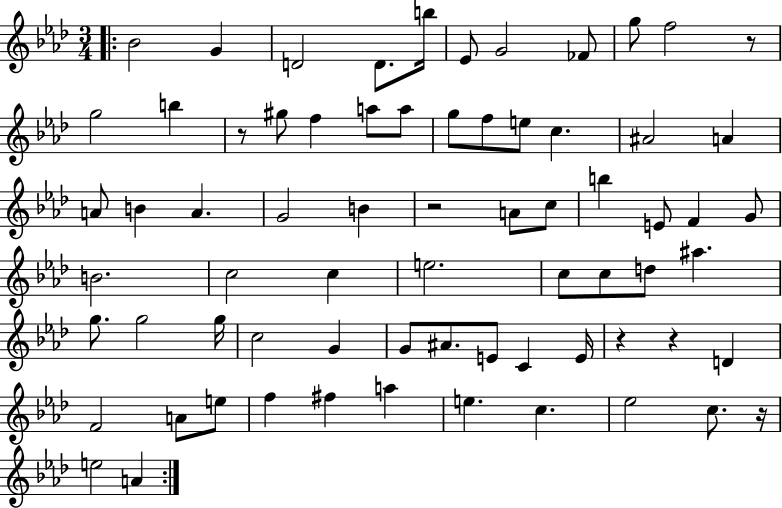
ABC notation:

X:1
T:
M:3/4
L:1/8
K:Ab
|: B4 G2 | =D4 =D3/2 =b/2 | E G4 _F | g f4 z |
g4 =b2 | z ^g f2 =a =a | g f =e c3 | ^A4 =A2 |
=A =B2 =A3 | G4 =B2 | z4 =A c | =b2 =E F2 G |
=B6 | c4 c2 | =e6 | c c =d ^a3 |
g3/2 g4 g/2 | c4 G2 | G ^A3/2 =E C2 =E/2 | z2 z2 =D2 |
F4 =A =e | f2 ^f2 =a2 | =e3 c3 | e4 c3/2 z/2 |
=e4 =A2 :|